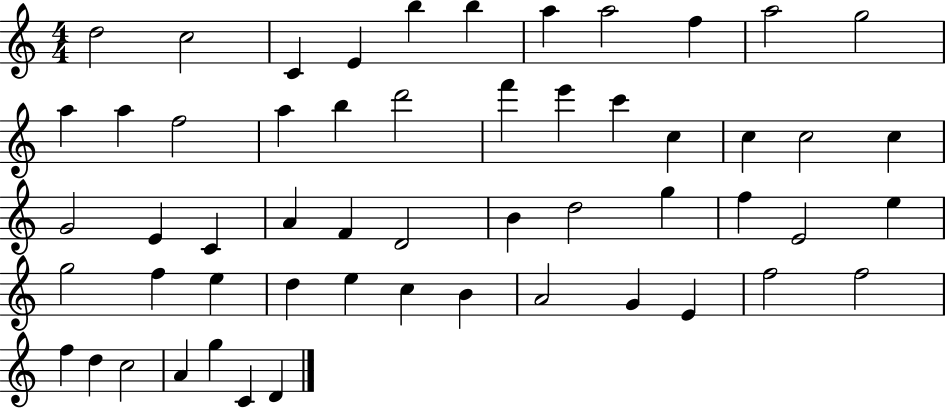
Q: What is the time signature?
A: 4/4